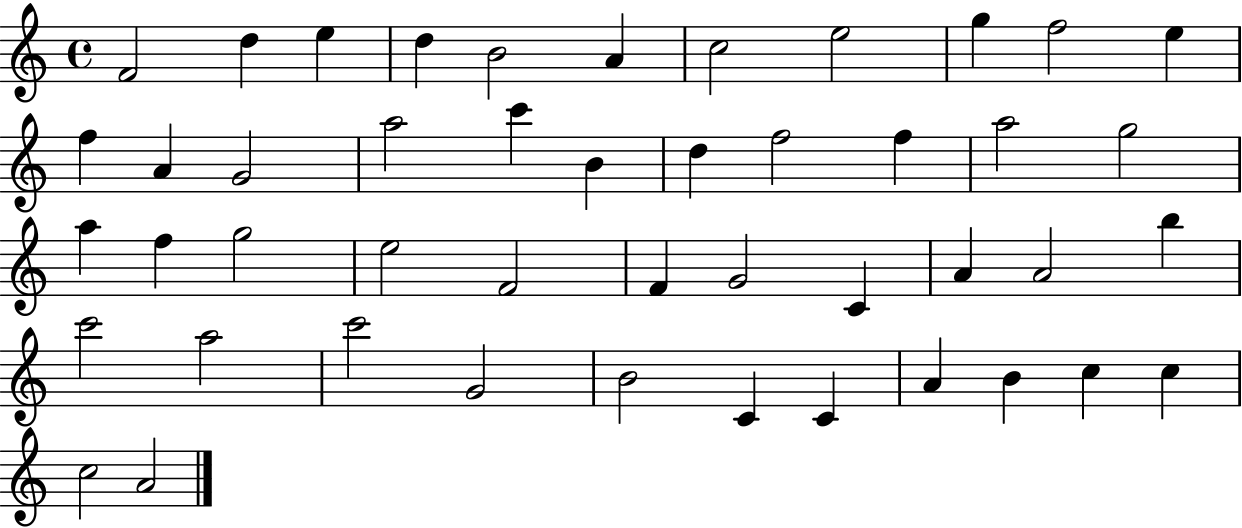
X:1
T:
M:C
L:1/8
K:C
F4 d2 e2 | d2 B4 A2 | c4 e4 | g2 f4 e2 |
f2 A2 G4 | a4 c'2 B2 | d2 f4 f2 | a4 g4 |
a2 f2 g4 | e4 F4 | F2 G4 C2 | A2 A4 b2 |
c'4 a4 | c'4 G4 | B4 C2 C2 | A2 B2 c2 c2 |
c4 A4 |]